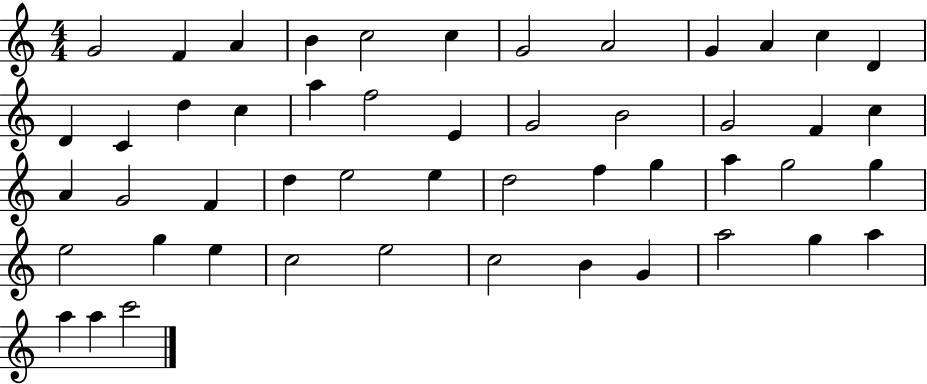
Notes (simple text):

G4/h F4/q A4/q B4/q C5/h C5/q G4/h A4/h G4/q A4/q C5/q D4/q D4/q C4/q D5/q C5/q A5/q F5/h E4/q G4/h B4/h G4/h F4/q C5/q A4/q G4/h F4/q D5/q E5/h E5/q D5/h F5/q G5/q A5/q G5/h G5/q E5/h G5/q E5/q C5/h E5/h C5/h B4/q G4/q A5/h G5/q A5/q A5/q A5/q C6/h